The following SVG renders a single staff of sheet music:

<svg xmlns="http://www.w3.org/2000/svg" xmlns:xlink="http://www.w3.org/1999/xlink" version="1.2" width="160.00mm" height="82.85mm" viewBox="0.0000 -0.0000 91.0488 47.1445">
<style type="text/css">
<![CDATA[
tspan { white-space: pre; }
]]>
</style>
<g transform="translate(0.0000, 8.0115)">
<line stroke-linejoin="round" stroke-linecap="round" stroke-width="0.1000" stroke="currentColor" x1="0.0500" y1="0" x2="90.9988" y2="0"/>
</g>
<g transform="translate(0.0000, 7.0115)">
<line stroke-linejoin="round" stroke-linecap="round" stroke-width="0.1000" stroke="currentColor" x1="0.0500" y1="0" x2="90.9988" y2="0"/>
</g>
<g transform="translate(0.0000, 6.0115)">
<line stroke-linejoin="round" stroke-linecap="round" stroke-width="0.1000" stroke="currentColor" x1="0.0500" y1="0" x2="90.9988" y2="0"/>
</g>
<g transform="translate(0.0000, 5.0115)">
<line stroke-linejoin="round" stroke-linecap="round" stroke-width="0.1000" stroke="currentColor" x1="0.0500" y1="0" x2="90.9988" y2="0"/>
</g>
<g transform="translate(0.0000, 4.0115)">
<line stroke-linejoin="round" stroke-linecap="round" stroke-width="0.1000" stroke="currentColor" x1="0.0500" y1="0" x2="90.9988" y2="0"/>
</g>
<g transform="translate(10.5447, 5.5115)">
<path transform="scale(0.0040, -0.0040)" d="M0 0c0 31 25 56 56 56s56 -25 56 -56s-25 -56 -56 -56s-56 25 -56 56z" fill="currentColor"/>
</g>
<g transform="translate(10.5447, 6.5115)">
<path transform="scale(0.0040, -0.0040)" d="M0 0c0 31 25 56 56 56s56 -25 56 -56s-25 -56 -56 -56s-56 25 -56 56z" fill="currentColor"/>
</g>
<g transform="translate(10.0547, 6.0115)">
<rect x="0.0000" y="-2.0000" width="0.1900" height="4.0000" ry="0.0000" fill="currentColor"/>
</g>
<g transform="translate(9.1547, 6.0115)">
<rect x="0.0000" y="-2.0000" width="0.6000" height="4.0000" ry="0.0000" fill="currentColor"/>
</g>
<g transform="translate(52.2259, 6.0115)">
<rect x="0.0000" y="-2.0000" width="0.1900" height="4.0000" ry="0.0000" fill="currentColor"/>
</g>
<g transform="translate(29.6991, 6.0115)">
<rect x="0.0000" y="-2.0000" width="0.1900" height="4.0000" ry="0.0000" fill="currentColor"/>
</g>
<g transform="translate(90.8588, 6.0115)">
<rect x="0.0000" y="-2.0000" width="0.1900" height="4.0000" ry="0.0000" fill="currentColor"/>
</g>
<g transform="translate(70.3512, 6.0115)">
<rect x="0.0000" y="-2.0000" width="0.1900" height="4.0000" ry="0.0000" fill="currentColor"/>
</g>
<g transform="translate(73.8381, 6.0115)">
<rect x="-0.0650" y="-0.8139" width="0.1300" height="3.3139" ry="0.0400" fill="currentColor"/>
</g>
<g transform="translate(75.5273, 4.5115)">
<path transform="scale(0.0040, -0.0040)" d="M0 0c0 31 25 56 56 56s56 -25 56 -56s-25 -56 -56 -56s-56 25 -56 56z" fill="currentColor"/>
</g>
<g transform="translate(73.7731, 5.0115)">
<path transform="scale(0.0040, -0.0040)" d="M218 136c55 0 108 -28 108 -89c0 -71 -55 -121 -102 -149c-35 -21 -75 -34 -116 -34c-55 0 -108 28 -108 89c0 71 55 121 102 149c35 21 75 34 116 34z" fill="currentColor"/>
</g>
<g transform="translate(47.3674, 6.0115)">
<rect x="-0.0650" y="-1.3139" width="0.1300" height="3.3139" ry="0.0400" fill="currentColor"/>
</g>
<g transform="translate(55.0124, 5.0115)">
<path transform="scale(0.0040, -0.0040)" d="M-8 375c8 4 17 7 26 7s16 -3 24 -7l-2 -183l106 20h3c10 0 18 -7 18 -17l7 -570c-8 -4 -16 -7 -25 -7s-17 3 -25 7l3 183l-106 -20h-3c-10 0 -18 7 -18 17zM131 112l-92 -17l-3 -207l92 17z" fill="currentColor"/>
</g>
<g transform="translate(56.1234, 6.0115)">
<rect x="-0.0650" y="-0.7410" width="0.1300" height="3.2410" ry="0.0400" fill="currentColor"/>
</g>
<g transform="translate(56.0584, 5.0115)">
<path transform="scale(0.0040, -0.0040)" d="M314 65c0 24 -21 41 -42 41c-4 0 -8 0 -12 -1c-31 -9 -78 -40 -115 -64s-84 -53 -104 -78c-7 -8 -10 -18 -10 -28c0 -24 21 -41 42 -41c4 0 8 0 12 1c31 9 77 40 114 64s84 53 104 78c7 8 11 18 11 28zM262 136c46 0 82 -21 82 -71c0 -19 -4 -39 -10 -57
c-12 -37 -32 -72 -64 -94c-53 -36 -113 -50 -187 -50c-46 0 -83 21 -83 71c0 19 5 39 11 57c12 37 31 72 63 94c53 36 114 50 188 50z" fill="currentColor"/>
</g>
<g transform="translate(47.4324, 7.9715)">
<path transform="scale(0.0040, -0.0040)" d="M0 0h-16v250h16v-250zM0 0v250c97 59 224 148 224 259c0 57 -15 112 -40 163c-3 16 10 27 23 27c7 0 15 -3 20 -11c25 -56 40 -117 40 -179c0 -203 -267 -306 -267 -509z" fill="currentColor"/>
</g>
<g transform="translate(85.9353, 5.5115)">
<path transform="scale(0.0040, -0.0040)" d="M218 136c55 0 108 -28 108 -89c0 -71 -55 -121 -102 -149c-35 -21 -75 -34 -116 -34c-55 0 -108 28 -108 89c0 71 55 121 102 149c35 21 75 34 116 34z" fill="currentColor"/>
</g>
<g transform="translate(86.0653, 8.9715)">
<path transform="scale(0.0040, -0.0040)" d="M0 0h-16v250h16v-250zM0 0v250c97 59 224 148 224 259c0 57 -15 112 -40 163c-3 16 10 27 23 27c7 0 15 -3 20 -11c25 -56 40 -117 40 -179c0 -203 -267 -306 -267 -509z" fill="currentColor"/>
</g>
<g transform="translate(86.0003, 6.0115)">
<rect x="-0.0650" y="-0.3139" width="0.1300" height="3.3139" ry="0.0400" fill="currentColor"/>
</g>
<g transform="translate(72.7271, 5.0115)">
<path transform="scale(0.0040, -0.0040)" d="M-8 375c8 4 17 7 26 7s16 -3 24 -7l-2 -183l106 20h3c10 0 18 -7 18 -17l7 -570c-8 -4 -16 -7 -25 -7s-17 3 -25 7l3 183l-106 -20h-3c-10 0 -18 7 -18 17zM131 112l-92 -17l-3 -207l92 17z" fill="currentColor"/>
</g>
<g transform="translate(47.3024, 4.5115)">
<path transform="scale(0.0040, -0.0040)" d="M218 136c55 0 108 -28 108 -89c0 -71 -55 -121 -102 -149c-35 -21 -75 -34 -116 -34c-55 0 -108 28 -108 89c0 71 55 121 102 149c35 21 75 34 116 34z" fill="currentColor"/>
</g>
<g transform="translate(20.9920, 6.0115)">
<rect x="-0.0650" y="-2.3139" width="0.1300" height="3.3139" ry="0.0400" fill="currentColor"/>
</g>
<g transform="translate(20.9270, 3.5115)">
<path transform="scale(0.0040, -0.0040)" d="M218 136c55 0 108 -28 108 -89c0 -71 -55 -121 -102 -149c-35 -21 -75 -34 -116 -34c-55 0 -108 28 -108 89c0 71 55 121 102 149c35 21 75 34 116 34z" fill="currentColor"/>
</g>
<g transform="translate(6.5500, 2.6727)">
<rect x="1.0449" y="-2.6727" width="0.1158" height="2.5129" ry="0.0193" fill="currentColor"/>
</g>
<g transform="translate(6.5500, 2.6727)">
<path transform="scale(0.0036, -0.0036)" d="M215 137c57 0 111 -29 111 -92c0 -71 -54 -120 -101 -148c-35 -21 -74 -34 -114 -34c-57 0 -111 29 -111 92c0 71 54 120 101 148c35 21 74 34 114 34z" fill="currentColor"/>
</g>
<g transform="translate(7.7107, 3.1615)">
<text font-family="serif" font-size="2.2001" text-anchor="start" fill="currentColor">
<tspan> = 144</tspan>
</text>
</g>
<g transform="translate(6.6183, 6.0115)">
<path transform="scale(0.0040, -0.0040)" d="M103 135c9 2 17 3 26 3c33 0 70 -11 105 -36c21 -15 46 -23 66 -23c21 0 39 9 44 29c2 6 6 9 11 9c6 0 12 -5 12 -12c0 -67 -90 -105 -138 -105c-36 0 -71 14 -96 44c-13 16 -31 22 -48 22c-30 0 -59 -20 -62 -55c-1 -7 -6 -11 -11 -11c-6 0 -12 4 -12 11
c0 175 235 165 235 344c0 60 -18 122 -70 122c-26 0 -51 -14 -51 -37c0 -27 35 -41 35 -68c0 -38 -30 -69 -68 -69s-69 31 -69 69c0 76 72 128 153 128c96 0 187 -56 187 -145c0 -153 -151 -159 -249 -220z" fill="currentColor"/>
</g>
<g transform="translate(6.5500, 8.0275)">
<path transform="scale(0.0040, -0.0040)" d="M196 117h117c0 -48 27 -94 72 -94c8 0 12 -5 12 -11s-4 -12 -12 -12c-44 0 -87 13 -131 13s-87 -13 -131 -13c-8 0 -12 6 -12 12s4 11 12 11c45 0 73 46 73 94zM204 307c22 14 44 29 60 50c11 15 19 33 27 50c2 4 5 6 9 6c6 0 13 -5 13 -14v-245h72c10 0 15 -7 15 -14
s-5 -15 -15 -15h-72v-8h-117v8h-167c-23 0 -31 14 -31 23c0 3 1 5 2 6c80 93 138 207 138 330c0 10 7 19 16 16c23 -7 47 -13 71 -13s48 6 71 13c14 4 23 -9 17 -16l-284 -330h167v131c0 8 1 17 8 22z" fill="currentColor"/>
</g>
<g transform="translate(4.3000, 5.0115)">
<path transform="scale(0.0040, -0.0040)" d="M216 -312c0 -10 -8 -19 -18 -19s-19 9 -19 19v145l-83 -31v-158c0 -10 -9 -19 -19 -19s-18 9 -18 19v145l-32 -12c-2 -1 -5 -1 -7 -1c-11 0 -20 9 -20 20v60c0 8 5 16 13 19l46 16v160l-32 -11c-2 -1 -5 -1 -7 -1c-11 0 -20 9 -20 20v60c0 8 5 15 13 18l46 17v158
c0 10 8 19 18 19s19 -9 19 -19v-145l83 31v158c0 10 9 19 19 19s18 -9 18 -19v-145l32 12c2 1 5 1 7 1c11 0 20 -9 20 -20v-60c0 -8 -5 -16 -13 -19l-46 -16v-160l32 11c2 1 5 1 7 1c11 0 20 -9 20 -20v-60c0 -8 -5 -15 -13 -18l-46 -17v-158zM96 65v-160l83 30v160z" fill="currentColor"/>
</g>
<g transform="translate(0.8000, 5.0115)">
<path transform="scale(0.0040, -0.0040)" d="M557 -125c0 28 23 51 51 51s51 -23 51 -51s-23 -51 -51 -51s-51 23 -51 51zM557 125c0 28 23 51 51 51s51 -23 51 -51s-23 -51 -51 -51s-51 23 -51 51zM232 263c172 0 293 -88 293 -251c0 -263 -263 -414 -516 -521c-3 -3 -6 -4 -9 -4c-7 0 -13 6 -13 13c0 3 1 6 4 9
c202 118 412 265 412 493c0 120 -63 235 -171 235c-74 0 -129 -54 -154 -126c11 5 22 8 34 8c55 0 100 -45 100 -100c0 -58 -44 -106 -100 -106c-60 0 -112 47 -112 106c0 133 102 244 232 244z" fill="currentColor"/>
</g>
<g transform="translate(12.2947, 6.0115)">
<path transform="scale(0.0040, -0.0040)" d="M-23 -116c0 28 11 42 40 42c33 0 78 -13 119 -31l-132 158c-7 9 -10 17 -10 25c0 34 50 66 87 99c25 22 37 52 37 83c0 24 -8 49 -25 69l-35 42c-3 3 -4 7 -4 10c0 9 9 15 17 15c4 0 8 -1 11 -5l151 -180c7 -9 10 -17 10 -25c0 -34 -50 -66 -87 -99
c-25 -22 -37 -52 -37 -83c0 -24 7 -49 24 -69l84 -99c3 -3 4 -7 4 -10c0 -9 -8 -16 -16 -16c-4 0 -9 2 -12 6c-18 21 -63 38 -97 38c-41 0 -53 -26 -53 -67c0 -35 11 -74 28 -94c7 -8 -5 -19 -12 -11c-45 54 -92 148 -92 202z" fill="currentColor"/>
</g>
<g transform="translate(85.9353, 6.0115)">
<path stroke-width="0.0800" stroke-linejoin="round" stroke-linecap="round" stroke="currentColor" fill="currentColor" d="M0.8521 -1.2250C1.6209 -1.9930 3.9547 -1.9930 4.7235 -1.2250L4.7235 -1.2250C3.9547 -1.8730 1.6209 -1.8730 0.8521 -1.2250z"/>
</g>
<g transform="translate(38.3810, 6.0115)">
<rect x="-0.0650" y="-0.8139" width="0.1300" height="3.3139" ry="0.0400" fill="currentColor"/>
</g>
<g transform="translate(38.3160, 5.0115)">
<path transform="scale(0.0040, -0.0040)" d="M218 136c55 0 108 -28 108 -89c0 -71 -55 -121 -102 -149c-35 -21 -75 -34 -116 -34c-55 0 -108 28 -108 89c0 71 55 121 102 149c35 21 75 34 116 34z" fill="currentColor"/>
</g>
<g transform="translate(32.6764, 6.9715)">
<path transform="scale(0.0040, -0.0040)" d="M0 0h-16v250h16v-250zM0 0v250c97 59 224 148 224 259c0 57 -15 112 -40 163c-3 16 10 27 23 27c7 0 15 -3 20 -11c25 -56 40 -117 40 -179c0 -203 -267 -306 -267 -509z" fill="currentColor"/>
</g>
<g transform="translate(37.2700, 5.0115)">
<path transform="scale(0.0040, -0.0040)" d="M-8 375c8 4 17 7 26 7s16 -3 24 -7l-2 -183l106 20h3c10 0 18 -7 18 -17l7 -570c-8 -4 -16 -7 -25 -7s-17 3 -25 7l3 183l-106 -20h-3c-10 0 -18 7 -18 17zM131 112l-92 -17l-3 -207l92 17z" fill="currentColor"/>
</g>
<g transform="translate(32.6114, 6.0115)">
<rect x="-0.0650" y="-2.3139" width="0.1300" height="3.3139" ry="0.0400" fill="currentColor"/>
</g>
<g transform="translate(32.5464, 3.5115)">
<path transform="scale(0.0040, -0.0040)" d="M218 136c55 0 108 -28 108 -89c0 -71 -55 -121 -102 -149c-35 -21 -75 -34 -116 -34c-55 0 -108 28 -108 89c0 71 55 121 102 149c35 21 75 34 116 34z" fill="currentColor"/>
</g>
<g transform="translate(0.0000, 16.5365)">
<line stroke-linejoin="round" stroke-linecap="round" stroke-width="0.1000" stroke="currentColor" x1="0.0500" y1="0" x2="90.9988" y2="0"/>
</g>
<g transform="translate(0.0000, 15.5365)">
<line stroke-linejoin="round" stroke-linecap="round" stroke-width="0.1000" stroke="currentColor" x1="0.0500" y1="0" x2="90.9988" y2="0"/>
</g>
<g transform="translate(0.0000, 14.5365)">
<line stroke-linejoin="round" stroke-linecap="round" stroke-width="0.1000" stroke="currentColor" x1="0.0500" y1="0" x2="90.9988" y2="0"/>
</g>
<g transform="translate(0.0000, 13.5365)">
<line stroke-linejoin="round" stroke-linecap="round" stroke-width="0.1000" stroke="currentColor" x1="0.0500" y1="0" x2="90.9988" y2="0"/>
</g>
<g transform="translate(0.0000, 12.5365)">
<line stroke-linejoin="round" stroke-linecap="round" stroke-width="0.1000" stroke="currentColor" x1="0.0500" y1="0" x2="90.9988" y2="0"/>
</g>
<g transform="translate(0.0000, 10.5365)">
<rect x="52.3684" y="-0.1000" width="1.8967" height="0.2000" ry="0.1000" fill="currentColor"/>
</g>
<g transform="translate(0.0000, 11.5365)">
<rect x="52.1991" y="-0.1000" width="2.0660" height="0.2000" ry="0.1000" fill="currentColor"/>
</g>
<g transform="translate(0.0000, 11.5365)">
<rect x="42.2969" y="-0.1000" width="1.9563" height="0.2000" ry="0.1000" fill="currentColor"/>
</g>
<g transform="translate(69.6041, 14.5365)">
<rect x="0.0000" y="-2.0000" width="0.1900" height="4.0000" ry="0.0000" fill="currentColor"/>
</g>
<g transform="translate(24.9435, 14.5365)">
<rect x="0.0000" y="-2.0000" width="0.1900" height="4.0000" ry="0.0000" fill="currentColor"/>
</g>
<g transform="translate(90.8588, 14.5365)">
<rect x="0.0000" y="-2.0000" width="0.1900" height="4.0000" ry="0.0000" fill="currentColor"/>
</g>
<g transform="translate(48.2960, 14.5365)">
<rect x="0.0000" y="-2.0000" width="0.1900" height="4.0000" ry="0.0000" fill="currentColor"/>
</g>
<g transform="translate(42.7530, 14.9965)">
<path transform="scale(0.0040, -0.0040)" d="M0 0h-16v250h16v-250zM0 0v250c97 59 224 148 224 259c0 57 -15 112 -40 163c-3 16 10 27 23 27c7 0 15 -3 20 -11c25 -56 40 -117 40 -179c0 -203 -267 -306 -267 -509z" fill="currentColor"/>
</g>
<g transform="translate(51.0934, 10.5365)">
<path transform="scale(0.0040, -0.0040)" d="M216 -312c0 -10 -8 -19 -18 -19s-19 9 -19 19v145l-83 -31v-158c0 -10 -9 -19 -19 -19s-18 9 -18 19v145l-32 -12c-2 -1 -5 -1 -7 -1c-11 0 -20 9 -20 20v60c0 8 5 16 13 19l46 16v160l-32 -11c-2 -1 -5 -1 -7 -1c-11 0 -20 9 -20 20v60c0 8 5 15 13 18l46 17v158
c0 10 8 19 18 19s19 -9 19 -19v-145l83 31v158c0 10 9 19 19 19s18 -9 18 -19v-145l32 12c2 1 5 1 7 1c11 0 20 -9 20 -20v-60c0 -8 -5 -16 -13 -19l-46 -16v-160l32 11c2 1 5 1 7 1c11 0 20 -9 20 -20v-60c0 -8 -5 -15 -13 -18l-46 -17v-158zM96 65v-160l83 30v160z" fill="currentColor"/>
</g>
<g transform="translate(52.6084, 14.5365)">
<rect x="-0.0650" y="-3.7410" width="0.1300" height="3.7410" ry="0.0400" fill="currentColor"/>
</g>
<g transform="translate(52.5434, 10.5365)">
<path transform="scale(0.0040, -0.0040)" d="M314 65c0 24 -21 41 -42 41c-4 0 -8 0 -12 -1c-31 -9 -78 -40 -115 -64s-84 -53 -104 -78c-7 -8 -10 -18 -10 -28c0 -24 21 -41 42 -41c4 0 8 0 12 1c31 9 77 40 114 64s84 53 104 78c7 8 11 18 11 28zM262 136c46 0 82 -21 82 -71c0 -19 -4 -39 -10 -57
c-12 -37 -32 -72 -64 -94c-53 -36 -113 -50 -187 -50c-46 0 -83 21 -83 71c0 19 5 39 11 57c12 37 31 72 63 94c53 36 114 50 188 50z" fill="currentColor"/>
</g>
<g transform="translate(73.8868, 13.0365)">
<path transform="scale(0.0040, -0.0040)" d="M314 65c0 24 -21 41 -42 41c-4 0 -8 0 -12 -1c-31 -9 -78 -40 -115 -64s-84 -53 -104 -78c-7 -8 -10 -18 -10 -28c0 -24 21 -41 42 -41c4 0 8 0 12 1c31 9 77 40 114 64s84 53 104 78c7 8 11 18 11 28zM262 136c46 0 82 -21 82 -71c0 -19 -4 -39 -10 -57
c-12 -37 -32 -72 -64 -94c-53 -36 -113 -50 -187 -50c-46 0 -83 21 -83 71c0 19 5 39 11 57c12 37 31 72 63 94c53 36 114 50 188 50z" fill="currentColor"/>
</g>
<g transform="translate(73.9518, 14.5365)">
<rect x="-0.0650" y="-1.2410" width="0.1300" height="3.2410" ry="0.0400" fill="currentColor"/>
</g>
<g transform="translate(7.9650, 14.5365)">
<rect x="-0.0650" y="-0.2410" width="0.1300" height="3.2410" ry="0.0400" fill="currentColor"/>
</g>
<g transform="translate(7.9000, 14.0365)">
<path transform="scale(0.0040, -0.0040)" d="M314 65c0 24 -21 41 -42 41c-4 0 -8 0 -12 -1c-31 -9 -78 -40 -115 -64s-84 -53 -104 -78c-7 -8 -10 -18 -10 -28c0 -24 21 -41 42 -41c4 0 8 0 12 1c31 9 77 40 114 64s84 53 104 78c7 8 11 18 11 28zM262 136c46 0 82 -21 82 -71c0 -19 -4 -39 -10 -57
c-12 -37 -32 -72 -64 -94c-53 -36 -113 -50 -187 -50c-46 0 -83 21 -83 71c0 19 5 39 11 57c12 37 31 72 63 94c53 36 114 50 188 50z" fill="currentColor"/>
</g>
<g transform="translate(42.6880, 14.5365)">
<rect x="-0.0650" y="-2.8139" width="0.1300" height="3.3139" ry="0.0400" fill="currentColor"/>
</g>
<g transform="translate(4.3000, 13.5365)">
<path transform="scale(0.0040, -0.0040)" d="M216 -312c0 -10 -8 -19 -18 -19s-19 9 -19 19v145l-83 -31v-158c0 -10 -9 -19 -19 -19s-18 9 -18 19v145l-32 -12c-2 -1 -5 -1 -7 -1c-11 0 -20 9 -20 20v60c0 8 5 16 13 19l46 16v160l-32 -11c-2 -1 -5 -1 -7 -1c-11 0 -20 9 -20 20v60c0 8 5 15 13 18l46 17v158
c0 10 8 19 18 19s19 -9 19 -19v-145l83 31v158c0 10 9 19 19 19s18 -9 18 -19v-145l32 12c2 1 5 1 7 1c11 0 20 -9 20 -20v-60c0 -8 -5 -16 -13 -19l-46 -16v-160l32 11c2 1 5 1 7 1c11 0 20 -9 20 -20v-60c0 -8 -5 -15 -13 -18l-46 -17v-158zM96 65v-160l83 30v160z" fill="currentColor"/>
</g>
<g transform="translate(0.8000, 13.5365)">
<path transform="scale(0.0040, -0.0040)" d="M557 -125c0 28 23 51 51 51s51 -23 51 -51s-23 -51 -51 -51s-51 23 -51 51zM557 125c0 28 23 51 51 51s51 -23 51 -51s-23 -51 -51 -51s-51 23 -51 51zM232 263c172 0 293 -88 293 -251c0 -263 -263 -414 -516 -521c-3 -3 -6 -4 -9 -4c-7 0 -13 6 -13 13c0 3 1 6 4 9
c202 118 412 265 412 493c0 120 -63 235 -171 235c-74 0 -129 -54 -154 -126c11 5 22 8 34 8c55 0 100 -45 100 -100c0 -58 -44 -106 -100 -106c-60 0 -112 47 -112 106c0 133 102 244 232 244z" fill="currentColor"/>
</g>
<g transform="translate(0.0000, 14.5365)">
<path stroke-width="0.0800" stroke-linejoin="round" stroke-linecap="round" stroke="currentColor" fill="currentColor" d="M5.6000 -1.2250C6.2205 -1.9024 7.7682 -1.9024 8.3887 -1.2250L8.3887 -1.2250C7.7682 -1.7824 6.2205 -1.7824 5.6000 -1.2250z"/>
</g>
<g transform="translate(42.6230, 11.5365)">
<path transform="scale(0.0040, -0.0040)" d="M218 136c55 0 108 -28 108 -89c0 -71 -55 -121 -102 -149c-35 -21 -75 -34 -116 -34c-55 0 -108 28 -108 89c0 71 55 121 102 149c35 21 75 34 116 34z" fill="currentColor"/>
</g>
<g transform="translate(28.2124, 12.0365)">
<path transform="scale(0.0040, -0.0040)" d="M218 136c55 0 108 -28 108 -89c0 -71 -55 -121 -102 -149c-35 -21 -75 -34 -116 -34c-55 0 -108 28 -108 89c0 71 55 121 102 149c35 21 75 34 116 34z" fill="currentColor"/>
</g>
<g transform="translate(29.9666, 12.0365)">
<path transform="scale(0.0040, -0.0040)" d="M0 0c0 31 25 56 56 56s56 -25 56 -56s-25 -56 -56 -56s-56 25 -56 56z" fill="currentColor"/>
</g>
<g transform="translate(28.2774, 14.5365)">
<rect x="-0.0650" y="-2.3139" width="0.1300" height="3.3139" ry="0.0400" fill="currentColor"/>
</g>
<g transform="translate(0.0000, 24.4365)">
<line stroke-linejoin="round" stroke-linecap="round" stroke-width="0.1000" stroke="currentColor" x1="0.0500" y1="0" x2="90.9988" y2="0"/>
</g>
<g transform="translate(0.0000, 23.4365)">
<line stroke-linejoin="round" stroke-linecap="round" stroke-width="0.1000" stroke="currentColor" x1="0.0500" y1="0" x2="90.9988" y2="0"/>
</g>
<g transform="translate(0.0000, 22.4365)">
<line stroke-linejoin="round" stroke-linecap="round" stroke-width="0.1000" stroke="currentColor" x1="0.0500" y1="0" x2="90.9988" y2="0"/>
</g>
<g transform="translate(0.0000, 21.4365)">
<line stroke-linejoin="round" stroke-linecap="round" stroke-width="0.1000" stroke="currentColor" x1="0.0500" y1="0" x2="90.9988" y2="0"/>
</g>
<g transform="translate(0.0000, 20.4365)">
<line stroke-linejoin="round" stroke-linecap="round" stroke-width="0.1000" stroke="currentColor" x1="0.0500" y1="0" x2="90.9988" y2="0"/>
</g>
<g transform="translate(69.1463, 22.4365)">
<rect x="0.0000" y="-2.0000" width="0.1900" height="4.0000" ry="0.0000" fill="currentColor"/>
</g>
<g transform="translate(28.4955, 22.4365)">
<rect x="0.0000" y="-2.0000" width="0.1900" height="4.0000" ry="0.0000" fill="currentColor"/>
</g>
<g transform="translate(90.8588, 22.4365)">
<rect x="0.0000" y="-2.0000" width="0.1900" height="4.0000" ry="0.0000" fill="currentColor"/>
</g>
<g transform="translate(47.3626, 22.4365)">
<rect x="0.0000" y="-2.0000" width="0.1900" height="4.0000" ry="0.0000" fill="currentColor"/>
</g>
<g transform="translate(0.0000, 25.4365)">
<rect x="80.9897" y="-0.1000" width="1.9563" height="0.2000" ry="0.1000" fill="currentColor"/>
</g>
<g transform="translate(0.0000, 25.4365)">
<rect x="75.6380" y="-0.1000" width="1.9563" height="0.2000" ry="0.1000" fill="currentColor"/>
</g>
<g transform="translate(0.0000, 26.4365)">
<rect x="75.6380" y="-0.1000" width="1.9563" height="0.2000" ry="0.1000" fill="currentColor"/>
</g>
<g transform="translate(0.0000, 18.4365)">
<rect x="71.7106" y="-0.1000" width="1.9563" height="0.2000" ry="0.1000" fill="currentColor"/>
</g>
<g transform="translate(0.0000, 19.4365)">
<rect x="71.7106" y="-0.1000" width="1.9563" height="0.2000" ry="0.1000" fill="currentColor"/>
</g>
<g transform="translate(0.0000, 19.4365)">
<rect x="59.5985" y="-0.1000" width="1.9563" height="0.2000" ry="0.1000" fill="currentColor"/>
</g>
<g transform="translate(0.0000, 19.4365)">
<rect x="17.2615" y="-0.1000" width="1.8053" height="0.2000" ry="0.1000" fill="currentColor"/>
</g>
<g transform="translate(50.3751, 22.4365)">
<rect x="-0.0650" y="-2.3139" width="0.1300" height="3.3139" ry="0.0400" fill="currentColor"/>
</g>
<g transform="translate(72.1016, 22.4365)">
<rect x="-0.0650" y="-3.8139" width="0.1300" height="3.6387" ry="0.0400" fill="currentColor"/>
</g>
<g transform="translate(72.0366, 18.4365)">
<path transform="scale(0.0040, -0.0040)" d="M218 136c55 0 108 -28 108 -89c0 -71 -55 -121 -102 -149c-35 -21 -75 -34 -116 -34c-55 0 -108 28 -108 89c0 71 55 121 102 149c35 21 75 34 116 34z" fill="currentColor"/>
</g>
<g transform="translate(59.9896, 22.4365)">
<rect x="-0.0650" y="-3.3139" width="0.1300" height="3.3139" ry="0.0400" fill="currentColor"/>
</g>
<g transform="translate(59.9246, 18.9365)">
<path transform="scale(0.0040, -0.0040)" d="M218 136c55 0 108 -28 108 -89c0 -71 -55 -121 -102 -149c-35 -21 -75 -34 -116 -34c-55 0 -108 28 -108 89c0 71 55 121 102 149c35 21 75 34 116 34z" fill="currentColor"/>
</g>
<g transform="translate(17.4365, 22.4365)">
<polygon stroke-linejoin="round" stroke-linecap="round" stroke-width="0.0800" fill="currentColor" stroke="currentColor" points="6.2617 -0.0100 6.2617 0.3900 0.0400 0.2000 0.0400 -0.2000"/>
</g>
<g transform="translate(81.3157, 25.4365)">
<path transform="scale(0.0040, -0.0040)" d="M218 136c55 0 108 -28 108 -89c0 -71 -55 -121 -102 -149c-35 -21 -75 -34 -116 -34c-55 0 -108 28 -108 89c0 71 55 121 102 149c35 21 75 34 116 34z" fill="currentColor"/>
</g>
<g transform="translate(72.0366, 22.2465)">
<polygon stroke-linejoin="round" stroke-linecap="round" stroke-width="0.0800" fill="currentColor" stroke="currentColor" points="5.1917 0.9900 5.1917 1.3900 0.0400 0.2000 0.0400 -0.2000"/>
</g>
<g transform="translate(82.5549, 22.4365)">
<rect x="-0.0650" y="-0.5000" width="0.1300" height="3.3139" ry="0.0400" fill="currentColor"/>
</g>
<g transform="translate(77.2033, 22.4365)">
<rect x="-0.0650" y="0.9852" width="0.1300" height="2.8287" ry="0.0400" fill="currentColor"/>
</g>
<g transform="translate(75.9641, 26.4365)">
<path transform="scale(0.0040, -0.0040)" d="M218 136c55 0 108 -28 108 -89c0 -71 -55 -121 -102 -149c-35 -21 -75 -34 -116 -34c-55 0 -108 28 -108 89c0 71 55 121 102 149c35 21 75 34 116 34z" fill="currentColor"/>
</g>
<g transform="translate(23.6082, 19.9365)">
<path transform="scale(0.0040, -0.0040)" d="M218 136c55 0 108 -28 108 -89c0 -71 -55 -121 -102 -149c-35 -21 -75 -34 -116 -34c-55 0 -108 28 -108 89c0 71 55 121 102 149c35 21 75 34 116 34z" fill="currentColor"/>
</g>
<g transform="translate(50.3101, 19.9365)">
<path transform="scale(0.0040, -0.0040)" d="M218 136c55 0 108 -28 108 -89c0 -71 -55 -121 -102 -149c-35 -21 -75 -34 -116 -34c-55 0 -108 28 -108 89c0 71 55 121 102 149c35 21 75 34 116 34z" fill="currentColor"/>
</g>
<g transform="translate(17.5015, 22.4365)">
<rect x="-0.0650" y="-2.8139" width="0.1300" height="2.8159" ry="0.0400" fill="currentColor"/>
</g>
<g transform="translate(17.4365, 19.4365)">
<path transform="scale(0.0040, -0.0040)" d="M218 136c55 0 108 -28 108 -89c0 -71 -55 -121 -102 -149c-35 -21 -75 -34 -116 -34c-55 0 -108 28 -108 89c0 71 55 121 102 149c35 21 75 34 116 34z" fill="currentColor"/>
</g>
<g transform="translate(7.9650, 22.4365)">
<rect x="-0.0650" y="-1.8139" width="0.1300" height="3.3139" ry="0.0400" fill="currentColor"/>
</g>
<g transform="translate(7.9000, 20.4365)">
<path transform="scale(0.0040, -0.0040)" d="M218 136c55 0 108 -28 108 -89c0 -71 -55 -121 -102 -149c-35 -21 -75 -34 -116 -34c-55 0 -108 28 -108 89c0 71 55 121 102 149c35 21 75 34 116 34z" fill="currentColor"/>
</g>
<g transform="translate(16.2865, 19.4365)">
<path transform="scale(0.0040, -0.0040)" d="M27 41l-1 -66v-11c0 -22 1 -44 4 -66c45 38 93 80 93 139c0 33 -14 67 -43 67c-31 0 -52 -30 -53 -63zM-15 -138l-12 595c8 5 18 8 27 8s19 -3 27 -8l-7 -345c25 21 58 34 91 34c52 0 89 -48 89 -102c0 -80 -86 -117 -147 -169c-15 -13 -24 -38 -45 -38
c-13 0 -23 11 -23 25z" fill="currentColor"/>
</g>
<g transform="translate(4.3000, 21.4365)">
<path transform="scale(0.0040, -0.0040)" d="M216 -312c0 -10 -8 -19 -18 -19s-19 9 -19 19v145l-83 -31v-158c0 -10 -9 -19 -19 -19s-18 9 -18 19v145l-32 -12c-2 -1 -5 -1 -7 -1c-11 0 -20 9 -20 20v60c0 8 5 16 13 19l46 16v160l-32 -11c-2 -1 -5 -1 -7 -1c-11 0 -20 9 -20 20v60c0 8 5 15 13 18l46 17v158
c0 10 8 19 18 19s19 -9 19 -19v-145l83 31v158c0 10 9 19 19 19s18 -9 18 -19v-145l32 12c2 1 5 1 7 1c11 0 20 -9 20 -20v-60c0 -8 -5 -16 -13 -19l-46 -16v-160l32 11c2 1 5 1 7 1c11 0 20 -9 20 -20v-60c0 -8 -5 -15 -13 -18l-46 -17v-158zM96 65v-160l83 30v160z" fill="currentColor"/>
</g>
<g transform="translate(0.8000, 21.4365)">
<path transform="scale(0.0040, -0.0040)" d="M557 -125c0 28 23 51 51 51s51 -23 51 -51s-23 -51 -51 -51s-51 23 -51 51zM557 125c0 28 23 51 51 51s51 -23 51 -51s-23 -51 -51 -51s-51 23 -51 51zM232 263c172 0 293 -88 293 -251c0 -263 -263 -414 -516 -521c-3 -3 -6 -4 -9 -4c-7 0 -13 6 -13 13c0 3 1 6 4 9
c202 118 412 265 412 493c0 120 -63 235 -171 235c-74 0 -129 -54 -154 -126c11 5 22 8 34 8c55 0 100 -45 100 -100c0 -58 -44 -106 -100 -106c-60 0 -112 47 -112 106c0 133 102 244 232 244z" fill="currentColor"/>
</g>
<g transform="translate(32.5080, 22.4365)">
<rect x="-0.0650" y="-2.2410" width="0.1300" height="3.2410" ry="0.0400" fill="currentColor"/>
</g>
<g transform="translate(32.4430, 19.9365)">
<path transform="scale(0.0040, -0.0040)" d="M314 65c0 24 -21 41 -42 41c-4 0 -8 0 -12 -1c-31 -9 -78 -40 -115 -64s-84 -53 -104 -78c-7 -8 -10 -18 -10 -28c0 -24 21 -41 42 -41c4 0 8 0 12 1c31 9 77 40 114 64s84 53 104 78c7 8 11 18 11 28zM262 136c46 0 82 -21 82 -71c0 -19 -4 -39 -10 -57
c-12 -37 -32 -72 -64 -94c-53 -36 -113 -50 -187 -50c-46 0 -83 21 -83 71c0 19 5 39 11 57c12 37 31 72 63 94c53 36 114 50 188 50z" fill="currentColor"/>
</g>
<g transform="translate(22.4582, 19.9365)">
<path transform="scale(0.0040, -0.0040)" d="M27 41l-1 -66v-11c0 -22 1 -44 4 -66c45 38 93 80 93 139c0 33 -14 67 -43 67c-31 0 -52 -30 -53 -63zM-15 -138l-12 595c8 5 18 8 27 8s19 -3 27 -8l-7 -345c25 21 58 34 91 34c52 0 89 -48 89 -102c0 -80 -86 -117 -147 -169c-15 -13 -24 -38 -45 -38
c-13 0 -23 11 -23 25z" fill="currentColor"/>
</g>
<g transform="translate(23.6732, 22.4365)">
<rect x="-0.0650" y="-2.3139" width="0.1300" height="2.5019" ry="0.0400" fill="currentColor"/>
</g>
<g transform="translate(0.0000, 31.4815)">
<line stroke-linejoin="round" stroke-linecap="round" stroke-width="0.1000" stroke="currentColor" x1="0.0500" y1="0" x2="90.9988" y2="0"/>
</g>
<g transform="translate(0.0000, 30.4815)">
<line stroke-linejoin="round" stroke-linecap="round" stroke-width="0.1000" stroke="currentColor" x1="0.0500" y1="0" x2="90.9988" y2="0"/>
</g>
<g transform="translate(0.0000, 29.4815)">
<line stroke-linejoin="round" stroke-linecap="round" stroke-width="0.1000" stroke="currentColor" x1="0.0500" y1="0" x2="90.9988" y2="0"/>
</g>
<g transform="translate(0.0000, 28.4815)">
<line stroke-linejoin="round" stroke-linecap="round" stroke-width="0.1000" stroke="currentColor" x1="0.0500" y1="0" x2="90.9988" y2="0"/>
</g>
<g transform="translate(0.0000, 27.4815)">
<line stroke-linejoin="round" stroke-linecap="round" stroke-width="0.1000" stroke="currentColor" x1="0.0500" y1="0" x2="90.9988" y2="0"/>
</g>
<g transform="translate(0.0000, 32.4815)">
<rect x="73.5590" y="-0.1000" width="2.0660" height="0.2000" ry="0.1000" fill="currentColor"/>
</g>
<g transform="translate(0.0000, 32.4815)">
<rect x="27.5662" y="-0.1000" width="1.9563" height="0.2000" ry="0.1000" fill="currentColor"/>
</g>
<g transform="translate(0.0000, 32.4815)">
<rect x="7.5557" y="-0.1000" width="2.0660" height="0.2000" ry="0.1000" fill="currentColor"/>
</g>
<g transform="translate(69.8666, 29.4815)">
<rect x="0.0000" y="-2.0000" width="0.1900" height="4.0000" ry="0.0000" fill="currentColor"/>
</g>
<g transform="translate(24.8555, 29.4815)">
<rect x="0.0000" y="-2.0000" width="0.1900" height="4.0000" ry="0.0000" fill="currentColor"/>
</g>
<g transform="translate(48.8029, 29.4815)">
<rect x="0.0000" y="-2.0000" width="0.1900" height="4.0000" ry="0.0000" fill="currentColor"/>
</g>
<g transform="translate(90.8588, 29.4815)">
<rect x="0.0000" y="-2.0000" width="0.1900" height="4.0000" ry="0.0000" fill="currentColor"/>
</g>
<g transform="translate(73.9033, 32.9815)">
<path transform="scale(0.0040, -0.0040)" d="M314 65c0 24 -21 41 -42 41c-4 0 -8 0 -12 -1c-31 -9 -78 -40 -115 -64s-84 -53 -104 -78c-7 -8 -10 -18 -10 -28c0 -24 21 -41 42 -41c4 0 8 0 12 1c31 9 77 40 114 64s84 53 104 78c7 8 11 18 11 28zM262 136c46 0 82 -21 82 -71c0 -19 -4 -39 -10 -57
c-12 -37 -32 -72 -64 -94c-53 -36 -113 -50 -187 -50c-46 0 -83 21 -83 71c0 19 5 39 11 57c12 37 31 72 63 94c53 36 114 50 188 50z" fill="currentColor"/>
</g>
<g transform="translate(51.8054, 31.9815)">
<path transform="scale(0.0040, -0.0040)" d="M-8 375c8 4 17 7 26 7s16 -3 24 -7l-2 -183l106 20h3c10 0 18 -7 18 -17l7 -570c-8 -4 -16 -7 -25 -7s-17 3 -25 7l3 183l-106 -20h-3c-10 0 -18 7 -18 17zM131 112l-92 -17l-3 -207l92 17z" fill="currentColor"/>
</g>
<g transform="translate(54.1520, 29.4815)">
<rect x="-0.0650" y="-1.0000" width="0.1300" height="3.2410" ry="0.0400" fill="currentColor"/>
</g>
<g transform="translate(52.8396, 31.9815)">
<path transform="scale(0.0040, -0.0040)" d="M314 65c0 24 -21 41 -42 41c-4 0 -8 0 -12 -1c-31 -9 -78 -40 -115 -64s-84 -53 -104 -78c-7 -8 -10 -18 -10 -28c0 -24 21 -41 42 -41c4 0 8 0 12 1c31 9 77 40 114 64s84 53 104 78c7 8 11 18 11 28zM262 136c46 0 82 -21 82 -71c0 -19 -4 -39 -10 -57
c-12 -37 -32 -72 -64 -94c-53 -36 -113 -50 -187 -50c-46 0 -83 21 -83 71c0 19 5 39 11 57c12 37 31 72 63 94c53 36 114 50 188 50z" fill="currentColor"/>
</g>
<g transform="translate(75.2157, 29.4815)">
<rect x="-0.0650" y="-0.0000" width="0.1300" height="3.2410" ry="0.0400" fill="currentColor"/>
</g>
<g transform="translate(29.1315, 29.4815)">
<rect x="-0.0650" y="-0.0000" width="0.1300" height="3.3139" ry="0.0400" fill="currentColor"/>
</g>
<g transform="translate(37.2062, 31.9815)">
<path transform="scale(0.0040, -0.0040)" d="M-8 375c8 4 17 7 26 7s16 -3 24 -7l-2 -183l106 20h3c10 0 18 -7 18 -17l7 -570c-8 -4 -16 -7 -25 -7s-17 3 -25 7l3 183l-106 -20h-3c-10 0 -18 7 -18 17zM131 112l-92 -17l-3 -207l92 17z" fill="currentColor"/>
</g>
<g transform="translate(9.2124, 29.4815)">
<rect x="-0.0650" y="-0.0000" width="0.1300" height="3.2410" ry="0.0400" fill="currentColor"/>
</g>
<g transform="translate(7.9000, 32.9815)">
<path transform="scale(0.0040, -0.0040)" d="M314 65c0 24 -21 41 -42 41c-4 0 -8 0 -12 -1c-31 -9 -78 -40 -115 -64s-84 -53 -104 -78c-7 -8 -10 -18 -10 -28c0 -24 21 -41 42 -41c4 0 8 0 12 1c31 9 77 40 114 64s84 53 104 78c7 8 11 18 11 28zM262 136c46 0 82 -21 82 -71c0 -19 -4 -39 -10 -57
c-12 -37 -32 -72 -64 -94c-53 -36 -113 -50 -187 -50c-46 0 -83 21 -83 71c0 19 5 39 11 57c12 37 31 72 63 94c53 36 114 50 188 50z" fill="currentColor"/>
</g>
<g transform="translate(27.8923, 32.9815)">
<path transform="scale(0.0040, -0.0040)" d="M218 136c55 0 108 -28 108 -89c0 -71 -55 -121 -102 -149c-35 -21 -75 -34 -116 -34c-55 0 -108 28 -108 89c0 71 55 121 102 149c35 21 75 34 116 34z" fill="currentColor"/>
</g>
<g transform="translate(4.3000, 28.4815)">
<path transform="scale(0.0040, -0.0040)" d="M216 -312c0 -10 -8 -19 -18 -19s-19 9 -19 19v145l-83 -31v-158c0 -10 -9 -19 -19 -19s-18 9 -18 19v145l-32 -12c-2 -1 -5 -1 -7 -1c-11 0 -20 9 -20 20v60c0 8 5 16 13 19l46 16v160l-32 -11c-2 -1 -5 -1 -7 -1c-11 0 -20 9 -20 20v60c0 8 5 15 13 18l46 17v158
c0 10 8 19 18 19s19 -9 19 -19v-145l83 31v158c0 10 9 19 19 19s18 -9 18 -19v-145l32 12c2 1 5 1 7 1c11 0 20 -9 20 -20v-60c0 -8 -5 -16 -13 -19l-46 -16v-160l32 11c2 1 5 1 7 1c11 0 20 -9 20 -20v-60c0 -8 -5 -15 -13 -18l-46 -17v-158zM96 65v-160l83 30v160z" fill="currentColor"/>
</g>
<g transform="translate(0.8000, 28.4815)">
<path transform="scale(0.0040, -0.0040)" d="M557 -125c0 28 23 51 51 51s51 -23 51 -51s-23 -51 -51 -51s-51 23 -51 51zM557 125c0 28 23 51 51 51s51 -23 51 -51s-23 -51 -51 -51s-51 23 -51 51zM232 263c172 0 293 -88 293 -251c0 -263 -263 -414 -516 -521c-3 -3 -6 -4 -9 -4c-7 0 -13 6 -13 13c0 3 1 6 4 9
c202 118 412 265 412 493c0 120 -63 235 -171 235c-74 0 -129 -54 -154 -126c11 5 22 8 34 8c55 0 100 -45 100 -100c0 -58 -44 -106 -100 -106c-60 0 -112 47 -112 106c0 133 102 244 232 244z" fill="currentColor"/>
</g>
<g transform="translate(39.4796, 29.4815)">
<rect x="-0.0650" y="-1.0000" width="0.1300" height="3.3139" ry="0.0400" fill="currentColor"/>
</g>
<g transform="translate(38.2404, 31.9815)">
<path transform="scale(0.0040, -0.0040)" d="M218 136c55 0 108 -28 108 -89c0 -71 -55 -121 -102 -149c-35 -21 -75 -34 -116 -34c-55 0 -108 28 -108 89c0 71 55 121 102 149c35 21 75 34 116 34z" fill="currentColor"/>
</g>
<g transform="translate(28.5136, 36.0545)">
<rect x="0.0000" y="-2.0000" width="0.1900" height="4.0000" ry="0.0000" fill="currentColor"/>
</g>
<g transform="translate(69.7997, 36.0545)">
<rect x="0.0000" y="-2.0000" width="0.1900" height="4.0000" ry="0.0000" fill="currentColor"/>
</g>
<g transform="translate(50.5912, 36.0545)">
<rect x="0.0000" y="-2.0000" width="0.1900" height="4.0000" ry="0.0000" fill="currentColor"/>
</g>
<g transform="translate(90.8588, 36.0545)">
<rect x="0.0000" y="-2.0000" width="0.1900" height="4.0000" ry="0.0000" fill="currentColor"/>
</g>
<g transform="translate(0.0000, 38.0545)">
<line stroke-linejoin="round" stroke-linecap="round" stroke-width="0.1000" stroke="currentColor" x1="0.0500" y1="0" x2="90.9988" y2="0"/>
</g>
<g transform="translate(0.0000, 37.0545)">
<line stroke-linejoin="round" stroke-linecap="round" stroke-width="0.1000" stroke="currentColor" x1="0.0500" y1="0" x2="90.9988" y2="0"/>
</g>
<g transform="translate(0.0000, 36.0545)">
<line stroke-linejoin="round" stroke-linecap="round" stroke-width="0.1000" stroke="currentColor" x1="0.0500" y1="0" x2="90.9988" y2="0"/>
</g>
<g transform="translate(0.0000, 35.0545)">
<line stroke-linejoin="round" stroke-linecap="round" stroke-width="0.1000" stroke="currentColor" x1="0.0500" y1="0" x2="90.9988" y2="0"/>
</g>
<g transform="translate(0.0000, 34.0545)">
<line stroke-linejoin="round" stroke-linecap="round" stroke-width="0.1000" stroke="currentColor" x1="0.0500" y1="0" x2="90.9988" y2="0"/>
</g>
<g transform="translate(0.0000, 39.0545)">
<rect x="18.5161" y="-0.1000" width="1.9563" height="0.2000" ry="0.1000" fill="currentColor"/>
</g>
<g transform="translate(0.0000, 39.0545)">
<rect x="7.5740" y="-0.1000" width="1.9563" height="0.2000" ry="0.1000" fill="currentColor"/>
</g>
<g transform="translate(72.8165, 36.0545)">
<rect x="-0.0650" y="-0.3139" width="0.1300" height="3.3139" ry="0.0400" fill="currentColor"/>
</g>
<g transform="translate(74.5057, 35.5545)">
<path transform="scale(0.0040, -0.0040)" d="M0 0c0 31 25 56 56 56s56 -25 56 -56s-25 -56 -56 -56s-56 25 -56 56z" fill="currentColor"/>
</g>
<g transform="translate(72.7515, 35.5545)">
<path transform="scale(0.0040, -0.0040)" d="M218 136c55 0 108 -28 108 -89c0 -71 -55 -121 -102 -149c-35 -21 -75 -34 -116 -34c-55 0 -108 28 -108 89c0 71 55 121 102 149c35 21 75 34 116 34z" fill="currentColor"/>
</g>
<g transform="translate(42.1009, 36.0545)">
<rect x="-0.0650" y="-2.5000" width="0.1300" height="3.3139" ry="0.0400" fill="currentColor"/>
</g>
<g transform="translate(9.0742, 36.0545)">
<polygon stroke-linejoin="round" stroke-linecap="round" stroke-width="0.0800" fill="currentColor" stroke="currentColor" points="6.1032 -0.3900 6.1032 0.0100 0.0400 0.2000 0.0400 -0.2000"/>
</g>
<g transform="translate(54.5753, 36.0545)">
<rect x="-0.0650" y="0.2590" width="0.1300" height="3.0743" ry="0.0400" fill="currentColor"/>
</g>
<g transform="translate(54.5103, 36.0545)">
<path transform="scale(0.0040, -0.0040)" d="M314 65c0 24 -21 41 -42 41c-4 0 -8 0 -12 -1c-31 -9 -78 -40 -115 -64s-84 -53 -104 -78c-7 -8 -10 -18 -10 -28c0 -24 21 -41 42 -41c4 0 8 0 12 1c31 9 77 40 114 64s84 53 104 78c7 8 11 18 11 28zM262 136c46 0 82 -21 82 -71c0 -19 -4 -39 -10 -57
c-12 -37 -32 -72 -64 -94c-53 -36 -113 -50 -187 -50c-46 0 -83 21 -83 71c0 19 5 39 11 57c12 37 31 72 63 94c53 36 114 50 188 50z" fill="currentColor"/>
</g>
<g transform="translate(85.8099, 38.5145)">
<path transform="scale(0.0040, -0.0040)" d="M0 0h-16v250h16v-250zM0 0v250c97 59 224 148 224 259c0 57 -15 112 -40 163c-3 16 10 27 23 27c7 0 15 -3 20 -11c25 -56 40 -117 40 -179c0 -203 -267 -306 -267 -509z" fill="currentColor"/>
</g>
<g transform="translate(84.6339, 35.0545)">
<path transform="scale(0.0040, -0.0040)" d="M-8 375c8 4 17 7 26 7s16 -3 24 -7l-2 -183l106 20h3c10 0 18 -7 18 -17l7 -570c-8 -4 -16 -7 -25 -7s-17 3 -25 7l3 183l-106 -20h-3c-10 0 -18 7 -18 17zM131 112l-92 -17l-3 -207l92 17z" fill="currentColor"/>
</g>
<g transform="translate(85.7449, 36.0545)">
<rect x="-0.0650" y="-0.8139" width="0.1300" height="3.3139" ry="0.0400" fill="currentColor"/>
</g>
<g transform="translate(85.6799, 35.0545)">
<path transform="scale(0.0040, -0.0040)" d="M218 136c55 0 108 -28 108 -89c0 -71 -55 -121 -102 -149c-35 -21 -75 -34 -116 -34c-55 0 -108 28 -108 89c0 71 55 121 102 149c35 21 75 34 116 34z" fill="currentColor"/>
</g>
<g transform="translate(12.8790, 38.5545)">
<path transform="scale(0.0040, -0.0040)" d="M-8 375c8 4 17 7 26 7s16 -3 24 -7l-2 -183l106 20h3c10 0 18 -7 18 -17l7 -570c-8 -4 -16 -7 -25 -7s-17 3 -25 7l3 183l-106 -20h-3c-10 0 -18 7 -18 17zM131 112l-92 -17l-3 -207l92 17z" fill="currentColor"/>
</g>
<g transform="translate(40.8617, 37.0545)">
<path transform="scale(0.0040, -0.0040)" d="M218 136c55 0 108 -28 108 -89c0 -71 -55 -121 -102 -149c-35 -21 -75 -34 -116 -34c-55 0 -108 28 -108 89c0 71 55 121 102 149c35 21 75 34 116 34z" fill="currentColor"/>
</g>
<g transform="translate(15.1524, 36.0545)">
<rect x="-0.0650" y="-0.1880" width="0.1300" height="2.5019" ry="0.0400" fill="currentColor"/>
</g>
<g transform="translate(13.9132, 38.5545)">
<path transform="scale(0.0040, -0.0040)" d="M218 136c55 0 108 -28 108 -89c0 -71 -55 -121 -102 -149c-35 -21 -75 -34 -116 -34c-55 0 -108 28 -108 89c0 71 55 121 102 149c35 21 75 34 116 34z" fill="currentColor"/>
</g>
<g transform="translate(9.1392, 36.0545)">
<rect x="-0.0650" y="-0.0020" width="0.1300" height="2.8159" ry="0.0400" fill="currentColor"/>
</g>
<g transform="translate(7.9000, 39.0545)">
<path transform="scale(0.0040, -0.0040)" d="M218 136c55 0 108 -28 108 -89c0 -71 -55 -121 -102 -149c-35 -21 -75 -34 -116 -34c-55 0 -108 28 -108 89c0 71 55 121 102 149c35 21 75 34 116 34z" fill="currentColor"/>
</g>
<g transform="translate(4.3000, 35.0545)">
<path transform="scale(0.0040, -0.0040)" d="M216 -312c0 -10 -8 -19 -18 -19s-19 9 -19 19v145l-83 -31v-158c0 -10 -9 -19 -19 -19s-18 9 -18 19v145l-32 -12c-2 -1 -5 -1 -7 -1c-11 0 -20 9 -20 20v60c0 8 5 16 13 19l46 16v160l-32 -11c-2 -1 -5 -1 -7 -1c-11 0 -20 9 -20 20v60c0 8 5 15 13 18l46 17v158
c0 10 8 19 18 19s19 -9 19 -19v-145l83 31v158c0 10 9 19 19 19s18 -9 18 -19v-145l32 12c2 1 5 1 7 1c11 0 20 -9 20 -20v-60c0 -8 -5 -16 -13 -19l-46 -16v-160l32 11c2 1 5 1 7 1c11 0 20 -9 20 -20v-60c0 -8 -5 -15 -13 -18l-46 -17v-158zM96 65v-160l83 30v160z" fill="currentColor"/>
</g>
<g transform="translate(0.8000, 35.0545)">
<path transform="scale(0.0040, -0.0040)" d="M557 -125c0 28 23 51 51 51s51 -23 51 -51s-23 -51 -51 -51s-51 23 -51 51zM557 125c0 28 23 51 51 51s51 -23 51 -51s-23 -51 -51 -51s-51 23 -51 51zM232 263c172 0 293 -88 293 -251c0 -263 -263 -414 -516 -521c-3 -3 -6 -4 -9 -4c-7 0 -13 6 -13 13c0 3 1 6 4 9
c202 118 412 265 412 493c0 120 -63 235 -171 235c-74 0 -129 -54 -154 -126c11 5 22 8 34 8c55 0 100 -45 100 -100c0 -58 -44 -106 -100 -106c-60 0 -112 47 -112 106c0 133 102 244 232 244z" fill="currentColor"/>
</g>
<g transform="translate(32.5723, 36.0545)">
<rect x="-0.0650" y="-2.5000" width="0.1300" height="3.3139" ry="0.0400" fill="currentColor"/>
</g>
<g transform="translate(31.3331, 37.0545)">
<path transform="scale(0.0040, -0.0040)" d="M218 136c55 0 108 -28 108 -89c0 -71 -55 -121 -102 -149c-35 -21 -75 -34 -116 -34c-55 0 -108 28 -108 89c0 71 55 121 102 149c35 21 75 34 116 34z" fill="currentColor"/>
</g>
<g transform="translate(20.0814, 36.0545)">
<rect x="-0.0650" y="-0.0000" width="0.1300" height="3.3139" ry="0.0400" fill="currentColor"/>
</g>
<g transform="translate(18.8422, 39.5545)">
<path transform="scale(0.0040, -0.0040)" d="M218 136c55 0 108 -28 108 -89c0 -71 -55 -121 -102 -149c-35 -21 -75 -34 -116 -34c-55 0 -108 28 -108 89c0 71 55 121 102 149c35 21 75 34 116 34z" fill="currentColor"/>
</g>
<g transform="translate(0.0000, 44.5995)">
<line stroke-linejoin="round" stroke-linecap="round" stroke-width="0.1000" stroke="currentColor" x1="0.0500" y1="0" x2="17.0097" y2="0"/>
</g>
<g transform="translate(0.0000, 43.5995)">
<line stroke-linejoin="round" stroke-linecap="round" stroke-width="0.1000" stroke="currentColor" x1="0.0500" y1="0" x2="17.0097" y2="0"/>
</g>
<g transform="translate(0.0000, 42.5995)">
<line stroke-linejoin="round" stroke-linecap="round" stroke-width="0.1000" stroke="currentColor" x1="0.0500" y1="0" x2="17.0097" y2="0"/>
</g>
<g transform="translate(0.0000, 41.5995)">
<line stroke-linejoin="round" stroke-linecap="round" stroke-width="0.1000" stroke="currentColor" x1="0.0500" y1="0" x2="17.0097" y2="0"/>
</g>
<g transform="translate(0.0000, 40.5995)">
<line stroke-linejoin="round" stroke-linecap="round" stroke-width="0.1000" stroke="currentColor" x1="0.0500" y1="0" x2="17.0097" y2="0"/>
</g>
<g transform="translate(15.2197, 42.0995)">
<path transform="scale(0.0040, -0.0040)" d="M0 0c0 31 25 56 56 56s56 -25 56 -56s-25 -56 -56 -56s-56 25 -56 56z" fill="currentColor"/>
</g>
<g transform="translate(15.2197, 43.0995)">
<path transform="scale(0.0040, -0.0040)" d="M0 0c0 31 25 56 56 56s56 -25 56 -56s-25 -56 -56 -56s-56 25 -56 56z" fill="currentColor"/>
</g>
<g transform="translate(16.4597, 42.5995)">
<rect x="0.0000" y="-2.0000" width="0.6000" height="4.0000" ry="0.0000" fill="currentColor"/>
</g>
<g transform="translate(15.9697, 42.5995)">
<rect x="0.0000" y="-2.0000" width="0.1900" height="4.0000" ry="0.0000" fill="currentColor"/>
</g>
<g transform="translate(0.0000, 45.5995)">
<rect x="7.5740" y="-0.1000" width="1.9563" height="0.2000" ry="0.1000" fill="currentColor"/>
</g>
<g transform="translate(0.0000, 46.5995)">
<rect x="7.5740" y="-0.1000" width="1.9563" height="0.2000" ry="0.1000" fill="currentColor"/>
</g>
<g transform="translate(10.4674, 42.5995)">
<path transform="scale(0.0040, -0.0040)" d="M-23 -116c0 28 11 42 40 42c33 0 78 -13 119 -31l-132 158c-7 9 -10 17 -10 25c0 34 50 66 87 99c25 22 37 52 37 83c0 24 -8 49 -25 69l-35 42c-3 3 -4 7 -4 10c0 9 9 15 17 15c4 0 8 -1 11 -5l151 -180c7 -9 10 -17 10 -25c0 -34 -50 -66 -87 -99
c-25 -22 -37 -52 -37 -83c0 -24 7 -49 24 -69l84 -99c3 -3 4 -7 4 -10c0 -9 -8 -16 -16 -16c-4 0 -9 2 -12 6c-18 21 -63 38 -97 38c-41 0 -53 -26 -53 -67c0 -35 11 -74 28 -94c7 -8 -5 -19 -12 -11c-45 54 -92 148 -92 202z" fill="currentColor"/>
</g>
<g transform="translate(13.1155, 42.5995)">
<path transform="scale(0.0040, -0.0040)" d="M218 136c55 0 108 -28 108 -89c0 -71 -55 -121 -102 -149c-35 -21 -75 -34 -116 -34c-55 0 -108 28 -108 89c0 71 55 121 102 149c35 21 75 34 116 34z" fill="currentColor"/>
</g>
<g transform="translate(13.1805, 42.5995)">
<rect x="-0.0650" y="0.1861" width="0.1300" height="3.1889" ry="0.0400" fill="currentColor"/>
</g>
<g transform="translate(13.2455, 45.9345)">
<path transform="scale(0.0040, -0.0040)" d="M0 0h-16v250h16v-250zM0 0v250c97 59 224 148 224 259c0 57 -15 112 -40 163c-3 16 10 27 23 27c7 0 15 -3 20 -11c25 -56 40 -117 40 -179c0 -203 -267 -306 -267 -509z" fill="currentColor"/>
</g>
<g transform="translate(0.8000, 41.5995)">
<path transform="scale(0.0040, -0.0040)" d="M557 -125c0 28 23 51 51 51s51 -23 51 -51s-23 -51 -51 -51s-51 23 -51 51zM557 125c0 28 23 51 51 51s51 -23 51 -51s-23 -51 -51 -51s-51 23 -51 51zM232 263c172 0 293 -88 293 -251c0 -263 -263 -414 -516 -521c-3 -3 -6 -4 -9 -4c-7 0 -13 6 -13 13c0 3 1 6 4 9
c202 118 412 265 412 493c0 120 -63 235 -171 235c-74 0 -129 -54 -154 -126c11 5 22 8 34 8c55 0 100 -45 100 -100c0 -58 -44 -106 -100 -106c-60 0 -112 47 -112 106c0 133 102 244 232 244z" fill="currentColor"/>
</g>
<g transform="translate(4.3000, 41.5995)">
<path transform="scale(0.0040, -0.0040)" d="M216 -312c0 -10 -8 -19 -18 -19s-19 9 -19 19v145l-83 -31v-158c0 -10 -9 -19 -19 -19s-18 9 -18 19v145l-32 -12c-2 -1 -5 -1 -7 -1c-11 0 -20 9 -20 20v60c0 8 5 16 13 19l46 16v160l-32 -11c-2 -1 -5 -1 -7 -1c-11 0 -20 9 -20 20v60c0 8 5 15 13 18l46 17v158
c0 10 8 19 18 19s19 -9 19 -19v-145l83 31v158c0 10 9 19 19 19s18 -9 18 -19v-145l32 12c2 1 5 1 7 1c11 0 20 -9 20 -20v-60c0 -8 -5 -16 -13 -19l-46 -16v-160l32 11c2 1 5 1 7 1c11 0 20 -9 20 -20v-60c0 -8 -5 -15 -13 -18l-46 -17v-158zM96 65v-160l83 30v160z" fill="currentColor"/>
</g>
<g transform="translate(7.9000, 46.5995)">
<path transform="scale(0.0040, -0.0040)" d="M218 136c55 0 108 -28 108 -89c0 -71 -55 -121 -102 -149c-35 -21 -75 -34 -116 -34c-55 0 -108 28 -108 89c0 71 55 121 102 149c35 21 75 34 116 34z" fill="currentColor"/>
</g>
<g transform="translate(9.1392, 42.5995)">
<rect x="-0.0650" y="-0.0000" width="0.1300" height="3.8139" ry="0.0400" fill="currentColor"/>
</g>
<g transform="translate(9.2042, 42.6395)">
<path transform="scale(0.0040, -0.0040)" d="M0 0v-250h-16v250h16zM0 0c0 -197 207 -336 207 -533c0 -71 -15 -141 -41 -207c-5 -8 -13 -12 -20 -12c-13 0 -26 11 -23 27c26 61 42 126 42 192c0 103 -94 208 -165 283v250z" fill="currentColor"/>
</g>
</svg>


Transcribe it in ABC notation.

X:1
T:
M:2/4
L:1/8
Q:1/4=144
K:G clef=bass
|: z2 B,2 | B, =F,2 G, | =F,4 | =F,3 E,- |
E,4 | B,3 C | ^E4 | G,4 |
A,2 _C _B, | B,4 | B,2 D2 | E C,, E,,2 |
D,,4 | D,,2 =F,,2 | =F,,4 | D,,4 |
E,, =F,, D,,2 | B,,2 B,,2 | D,4 | E,3 =F, |
C,, z2 D, :|